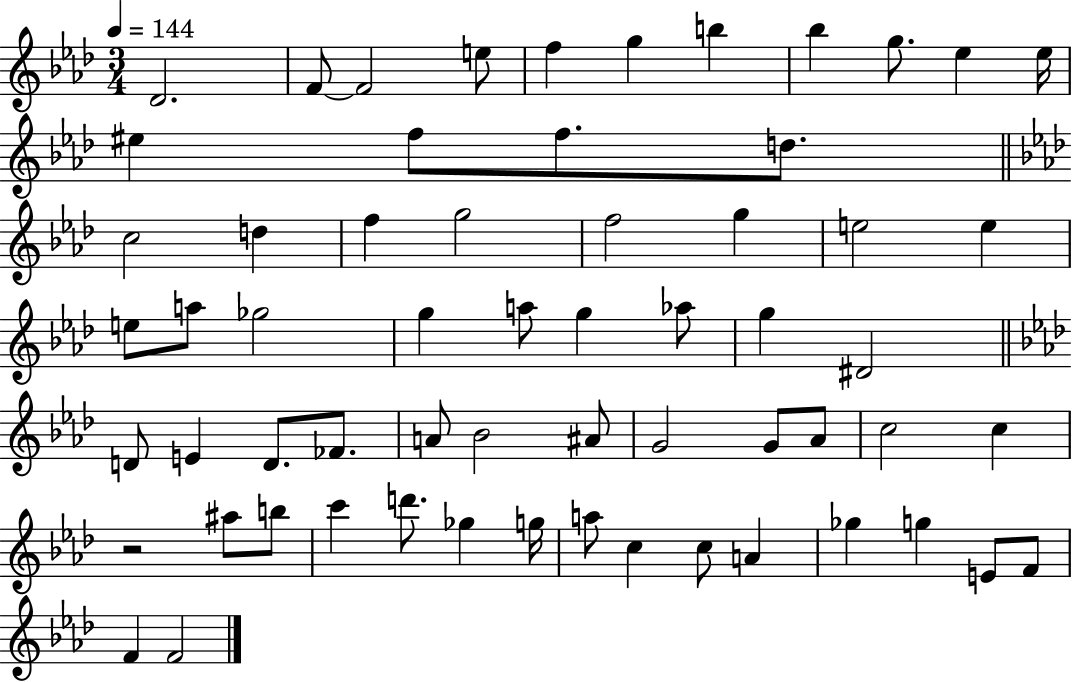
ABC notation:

X:1
T:
M:3/4
L:1/8
Q:1/4=144
K:Ab
D6 | F- F4 =e | f2 g2 =b2 | b2 g3/2 e2 e/2 |
^e2 f f3/2 =d3/2 ||
K:Fm
c4 =d2 | f2 g4 | f4 g2 | =e4 =e2 |
=e =a _g4 | g2 =a g2 _a | g2 ^D4 ||
K:Fm
=D =E2 =D3/2 _F3/2 | =A B4 ^A | G4 G A | c4 c2 |
z4 ^a =b | c'2 =d'3/2 _g2 =g/2 | =a c2 c =A2 | _g2 =g2 =E F |
F2 F4 |]